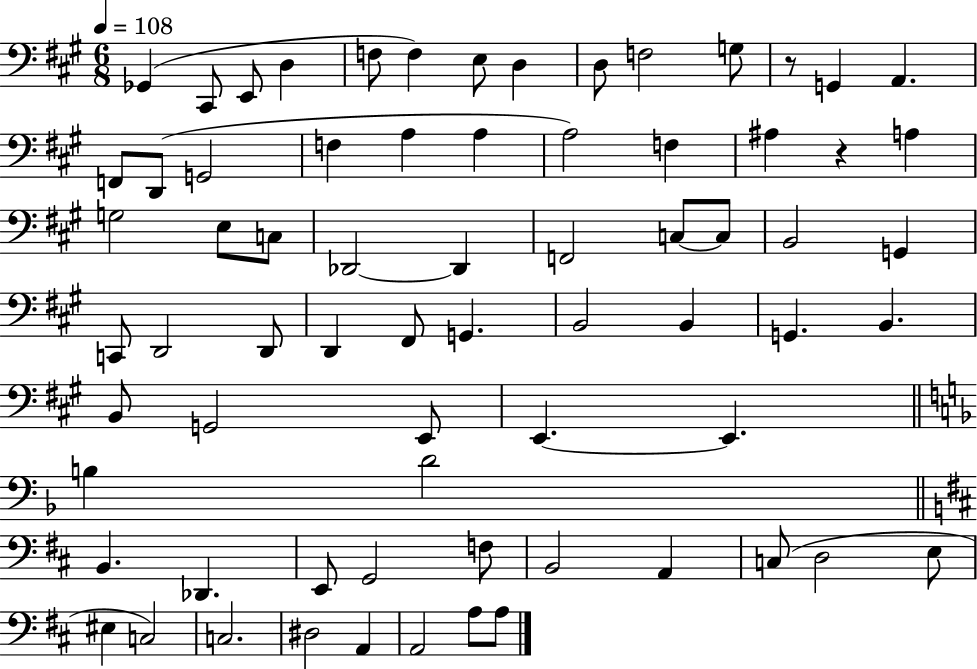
Gb2/q C#2/e E2/e D3/q F3/e F3/q E3/e D3/q D3/e F3/h G3/e R/e G2/q A2/q. F2/e D2/e G2/h F3/q A3/q A3/q A3/h F3/q A#3/q R/q A3/q G3/h E3/e C3/e Db2/h Db2/q F2/h C3/e C3/e B2/h G2/q C2/e D2/h D2/e D2/q F#2/e G2/q. B2/h B2/q G2/q. B2/q. B2/e G2/h E2/e E2/q. E2/q. B3/q D4/h B2/q. Db2/q. E2/e G2/h F3/e B2/h A2/q C3/e D3/h E3/e E#3/q C3/h C3/h. D#3/h A2/q A2/h A3/e A3/e